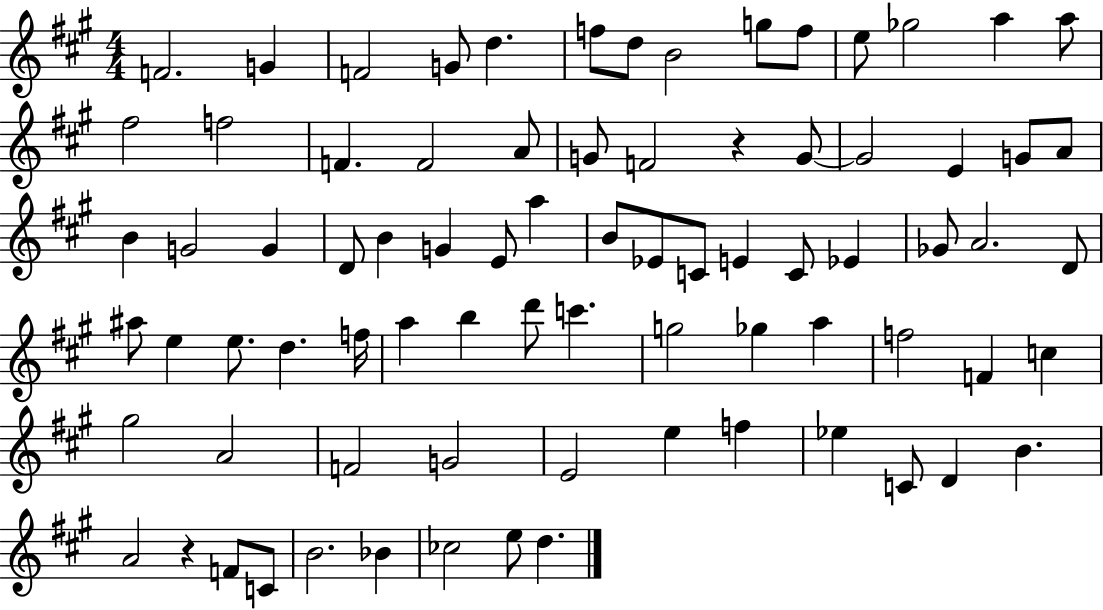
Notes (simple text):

F4/h. G4/q F4/h G4/e D5/q. F5/e D5/e B4/h G5/e F5/e E5/e Gb5/h A5/q A5/e F#5/h F5/h F4/q. F4/h A4/e G4/e F4/h R/q G4/e G4/h E4/q G4/e A4/e B4/q G4/h G4/q D4/e B4/q G4/q E4/e A5/q B4/e Eb4/e C4/e E4/q C4/e Eb4/q Gb4/e A4/h. D4/e A#5/e E5/q E5/e. D5/q. F5/s A5/q B5/q D6/e C6/q. G5/h Gb5/q A5/q F5/h F4/q C5/q G#5/h A4/h F4/h G4/h E4/h E5/q F5/q Eb5/q C4/e D4/q B4/q. A4/h R/q F4/e C4/e B4/h. Bb4/q Cb5/h E5/e D5/q.